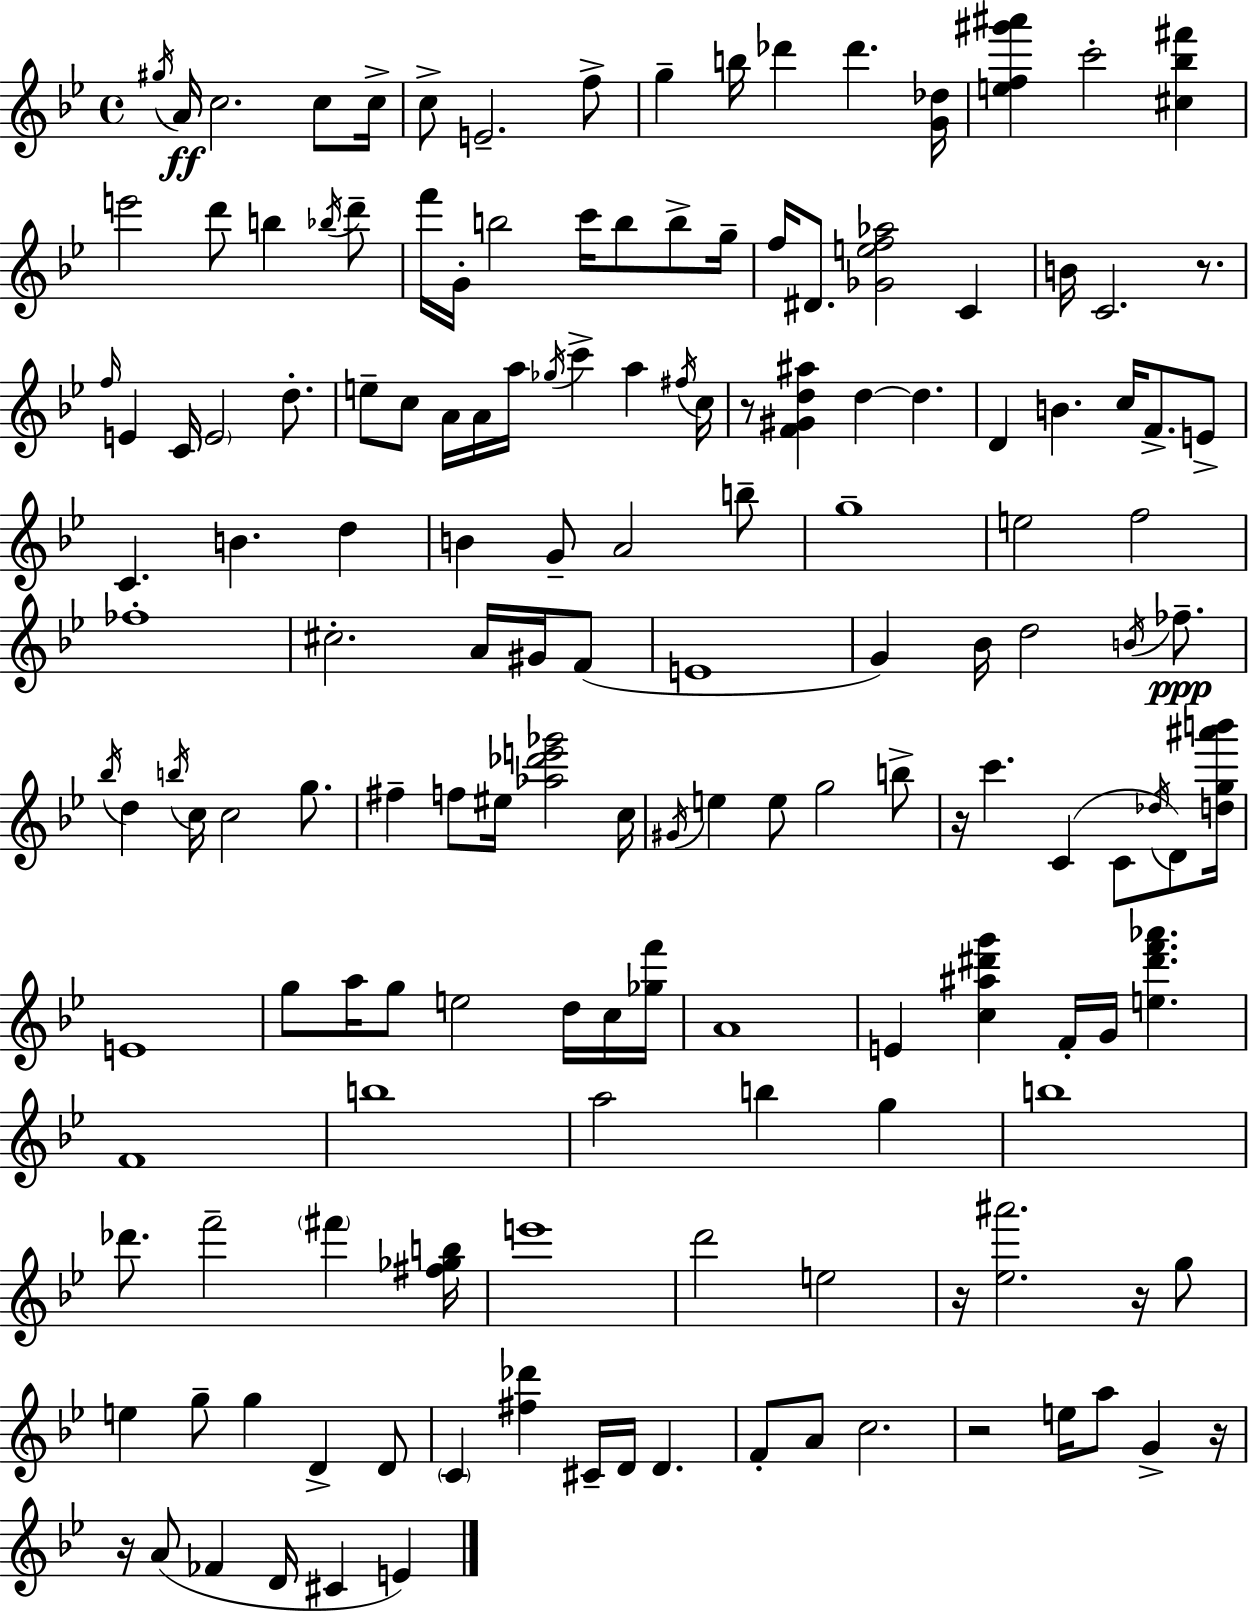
{G#5/s} A4/s C5/h. C5/e C5/s C5/e E4/h. F5/e G5/q B5/s Db6/q Db6/q. [G4,Db5]/s [E5,F5,G#6,A#6]/q C6/h [C#5,Bb5,F#6]/q E6/h D6/e B5/q {Bb5/s} D6/e F6/s G4/s B5/h C6/s B5/e B5/e G5/s F5/s D#4/e. [Gb4,E5,F5,Ab5]/h C4/q B4/s C4/h. R/e. {F5/s} E4/q C4/s E4/h D5/e. E5/e C5/e A4/s A4/s A5/s {Gb5/s} C6/q A5/q {F#5/s} C5/s R/e [F4,G#4,D5,A#5]/q D5/q D5/q. D4/q B4/q. C5/s F4/e. E4/e C4/q. B4/q. D5/q B4/q G4/e A4/h B5/e G5/w E5/h F5/h Fb5/w C#5/h. A4/s G#4/s F4/e E4/w G4/q Bb4/s D5/h {B4/s} Fb5/e. {Bb5/s} D5/q {B5/s} C5/s C5/h G5/e. F#5/q F5/e E#5/s [Ab5,Db6,E6,Gb6]/h C5/s {G#4/s} E5/q E5/e G5/h B5/e R/s C6/q. C4/q C4/e {Db5/s} D4/e [D5,G5,A#6,B6]/s E4/w G5/e A5/s G5/e E5/h D5/s C5/s [Gb5,F6]/s A4/w E4/q [C5,A#5,D#6,G6]/q F4/s G4/s [E5,D#6,F6,Ab6]/q. F4/w B5/w A5/h B5/q G5/q B5/w Db6/e. F6/h F#6/q [F#5,Gb5,B5]/s E6/w D6/h E5/h R/s [Eb5,A#6]/h. R/s G5/e E5/q G5/e G5/q D4/q D4/e C4/q [F#5,Db6]/q C#4/s D4/s D4/q. F4/e A4/e C5/h. R/h E5/s A5/e G4/q R/s R/s A4/e Fb4/q D4/s C#4/q E4/q